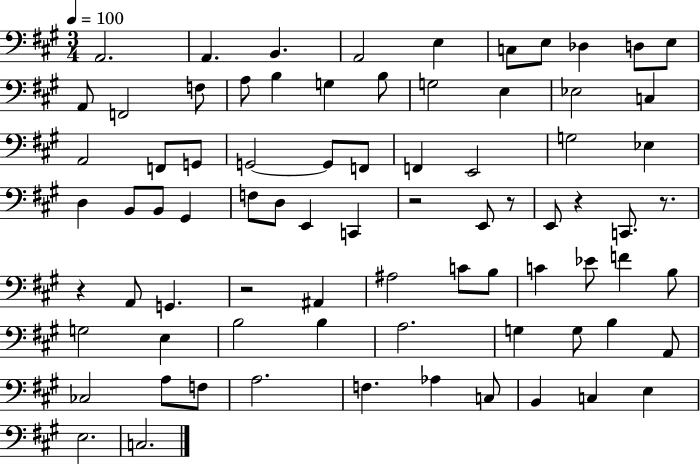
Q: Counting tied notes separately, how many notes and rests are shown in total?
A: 79